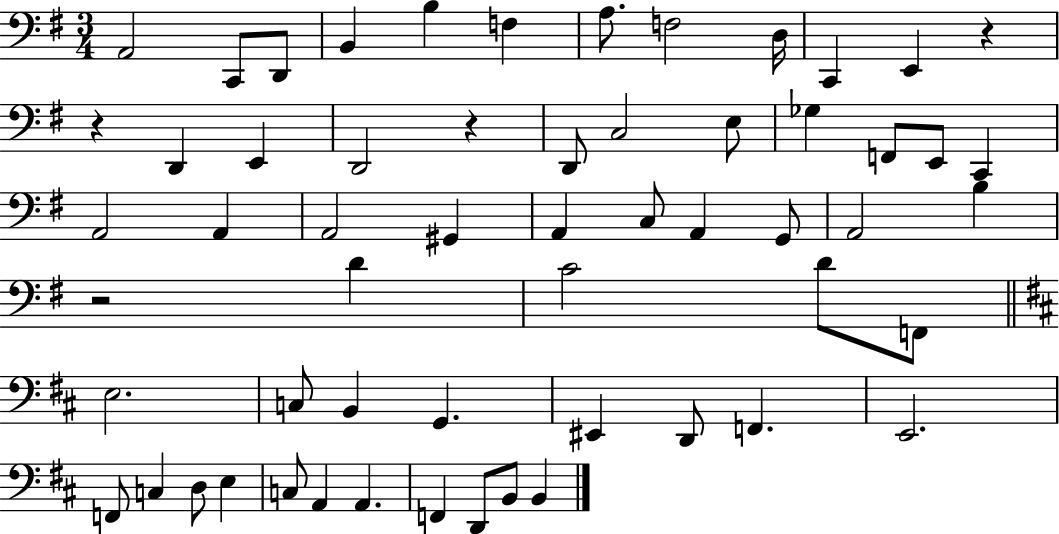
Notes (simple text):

A2/h C2/e D2/e B2/q B3/q F3/q A3/e. F3/h D3/s C2/q E2/q R/q R/q D2/q E2/q D2/h R/q D2/e C3/h E3/e Gb3/q F2/e E2/e C2/q A2/h A2/q A2/h G#2/q A2/q C3/e A2/q G2/e A2/h B3/q R/h D4/q C4/h D4/e F2/e E3/h. C3/e B2/q G2/q. E#2/q D2/e F2/q. E2/h. F2/e C3/q D3/e E3/q C3/e A2/q A2/q. F2/q D2/e B2/e B2/q